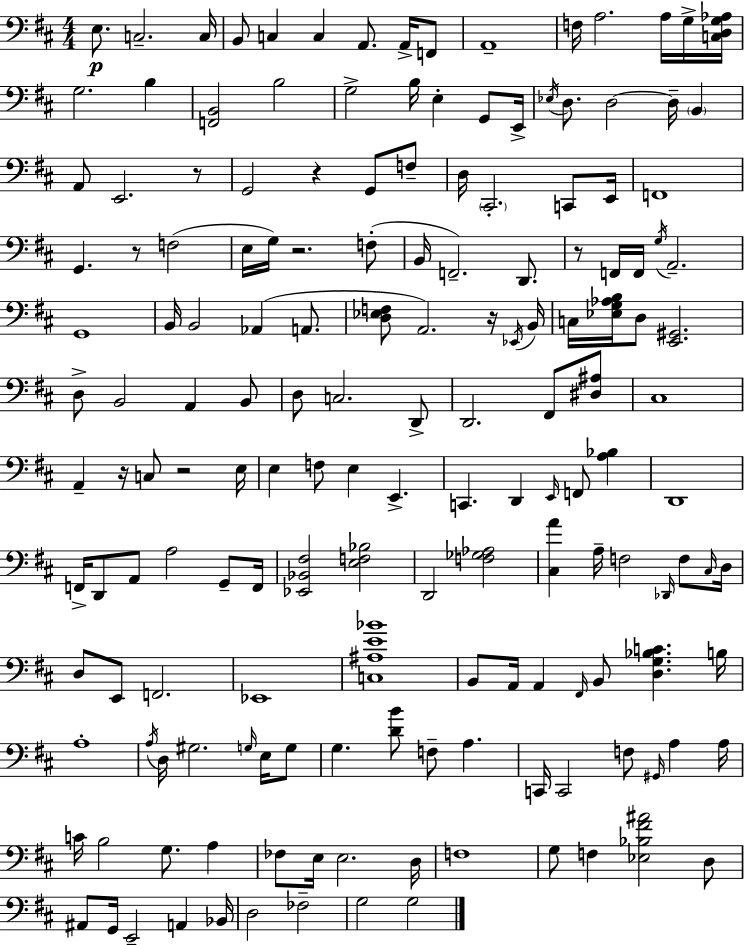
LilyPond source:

{
  \clef bass
  \numericTimeSignature
  \time 4/4
  \key d \major
  e8.\p c2.-- c16 | b,8 c4 c4 a,8. a,16-> f,8 | a,1-- | f16 a2. a16 g16-> <c d g aes>16 | \break g2. b4 | <f, b,>2 b2 | g2-> b16 e4-. g,8 e,16-> | \acciaccatura { ees16 } d8. d2~ d16-- \parenthesize b,4 | \break a,8 e,2. r8 | g,2 r4 g,8 f8-- | d16 \parenthesize cis,2.-. c,8 e,16 | f,1 | \break g,4. r8 f2( | e16 g16) r2. f8-.( | b,16 f,2.--) d,8. | r8 f,16 f,16 \acciaccatura { g16 } a,2.-- | \break g,1 | b,16 b,2 aes,4( a,8. | <d ees f>8 a,2.) r16 \acciaccatura { ees,16 } b,16 | c16 <ees g aes b>16 d8 <e, gis,>2. | \break d8-> b,2 a,4 b,8 | d8 c2. d,8-> | d,2. fis,8 <dis ais>8 | cis1 | \break a,4-- r16 c8 r2 e16 | e4 f8 e4 e,4.-> | c,4. d,4 \grace { e,16 } f,8 <a bes>4 | d,1 | \break f,16-> d,8 a,8 a2 g,8-- f,16 | <ees, bes, fis>2 <e f bes>2 | d,2 <f ges aes>2 | <cis a'>4 a16-- f2 \grace { des,16 } f8 \grace { cis16 } d16 | \break d8 e,8 f,2. | ees,1 | <c ais e' bes'>1 | b,8 a,16 a,4 \grace { fis,16 } b,8 <d g bes c'>4. b16 | \break a1-. | \acciaccatura { a16 } d16 gis2. \grace { g16 } e16 g8 | g4. <d' b'>8 f8-- a4. | c,16 c,2 f8 \grace { gis,16 } a4 a16 | \break c'16 b2 g8. a4 | fes8 e16 e2. d16 | f1 | g8 f4 <ees bes fis' ais'>2 d8 | \break ais,8 g,16 e,2-- a,4 bes,16 | d2 fes2-- | g2 g2 | \bar "|."
}